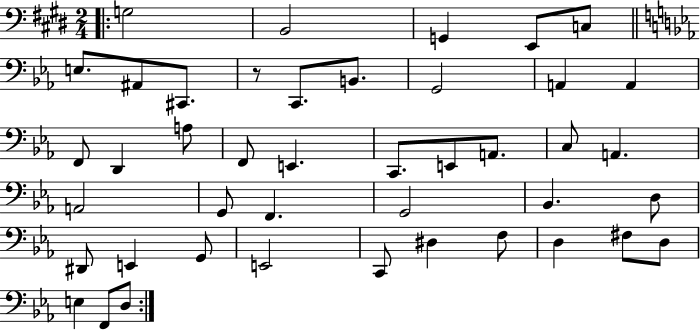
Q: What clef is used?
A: bass